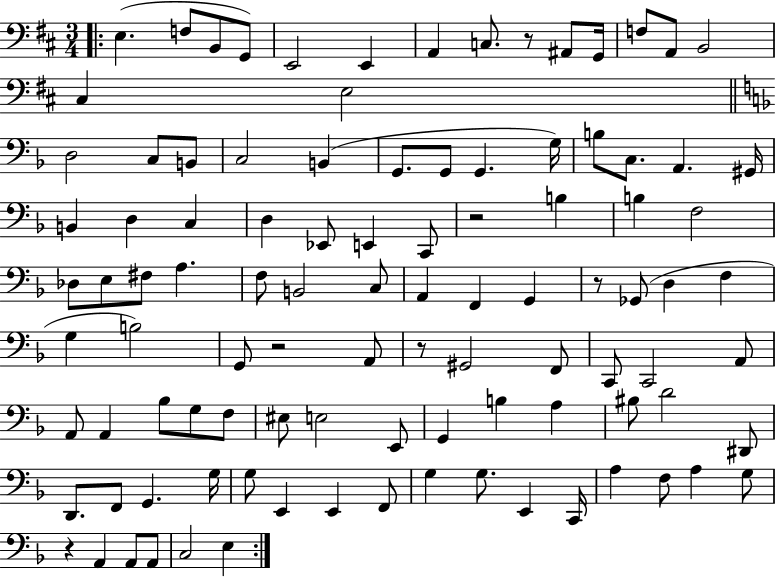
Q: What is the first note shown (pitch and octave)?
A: E3